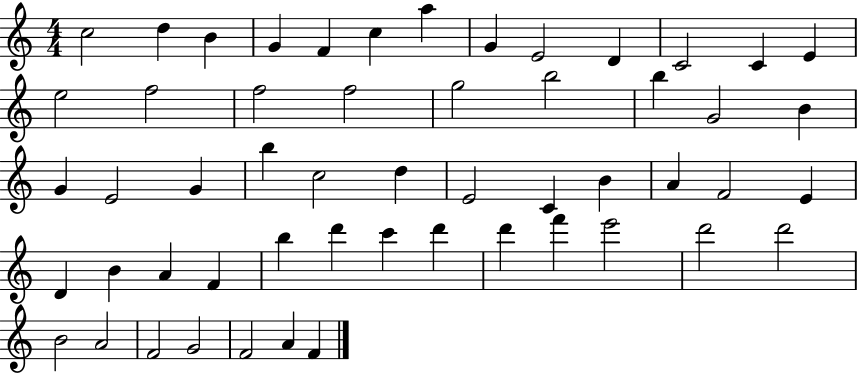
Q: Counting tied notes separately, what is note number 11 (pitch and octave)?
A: C4